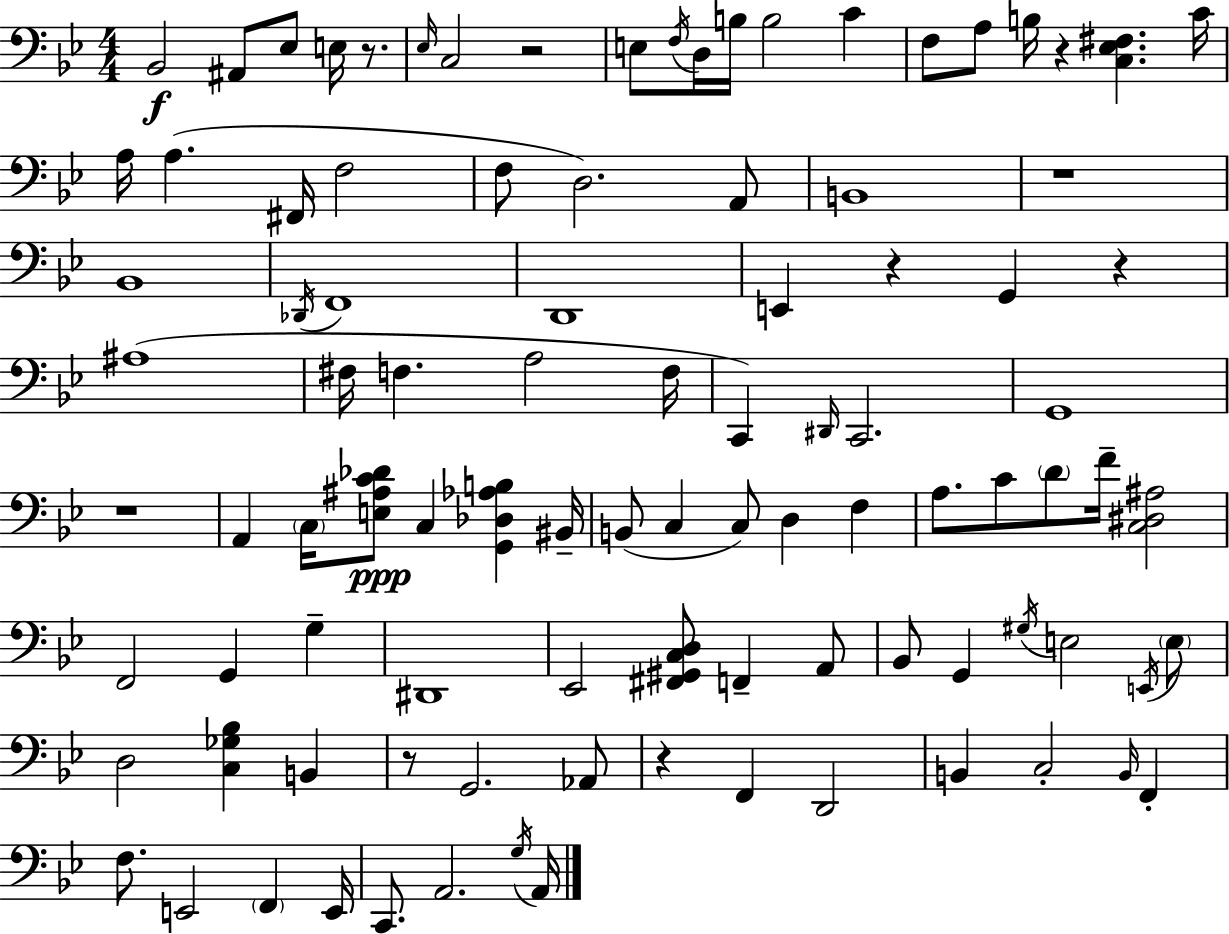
{
  \clef bass
  \numericTimeSignature
  \time 4/4
  \key bes \major
  bes,2\f ais,8 ees8 e16 r8. | \grace { ees16 } c2 r2 | e8 \acciaccatura { f16 } d16 b16 b2 c'4 | f8 a8 b16 r4 <c ees fis>4. c'16 | \break a16 a4.( fis,16 f2 | f8 d2.) a,8 | b,1 | r1 | \break bes,1 | \acciaccatura { des,16 } f,1 | d,1 | e,4 r4 g,4 r4 | \break ais1( | fis16 f4. a2 f16 | c,4) \grace { dis,16 } c,2. | g,1 | \break r1 | a,4 \parenthesize c16 <e ais c' des'>8\ppp c4 <g, des aes b>4 bis,16-- | b,8( c4 c8) d4 f4 | a8. c'8 \parenthesize d'8 f'16-- <c dis ais>2 | \break f,2 g,4 g4-- | dis,1 | ees,2 <fis, gis, c d>8 f,4-- a,8 | bes,8 g,4 \acciaccatura { gis16 } e2 \acciaccatura { e,16 } \parenthesize e8 | \break d2 <c ges bes>4 b,4 | r8 g,2. aes,8 | r4 f,4 d,2 | b,4 c2-. \grace { b,16 } f,4-. | \break f8. e,2 \parenthesize f,4 e,16 | c,8. a,2. \acciaccatura { g16 } a,16 | \bar "|."
}